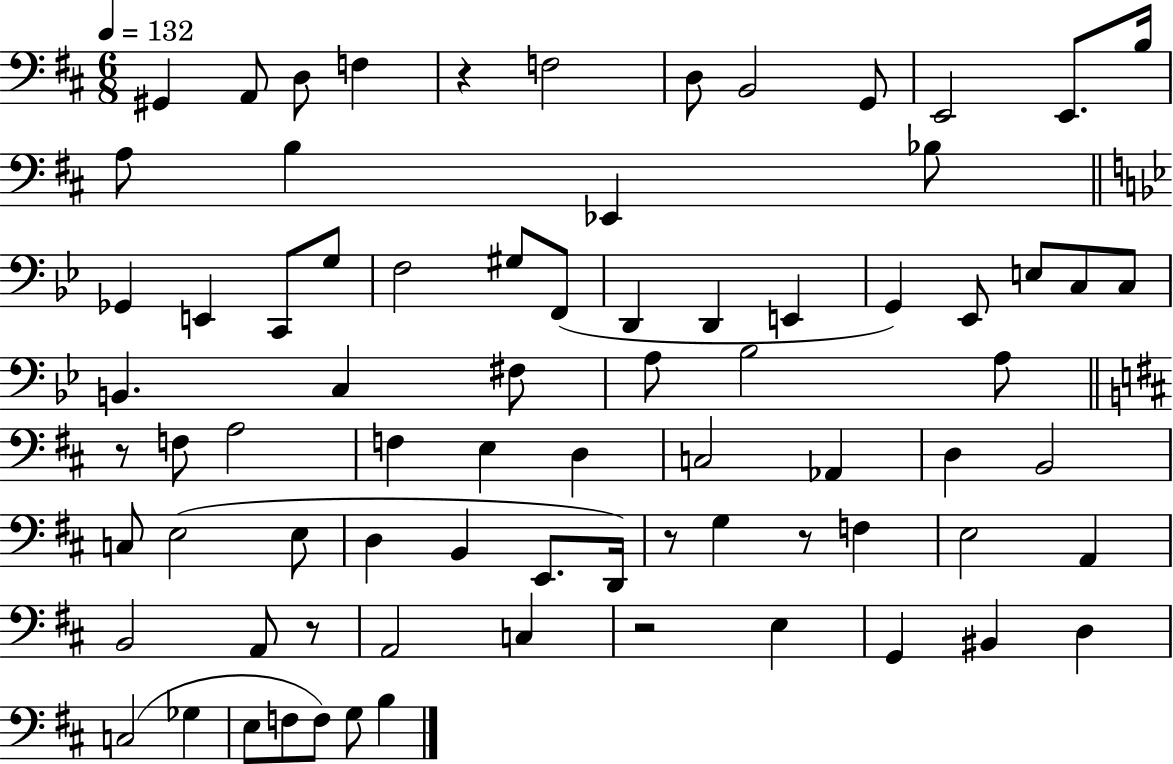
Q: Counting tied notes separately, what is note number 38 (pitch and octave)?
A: A3